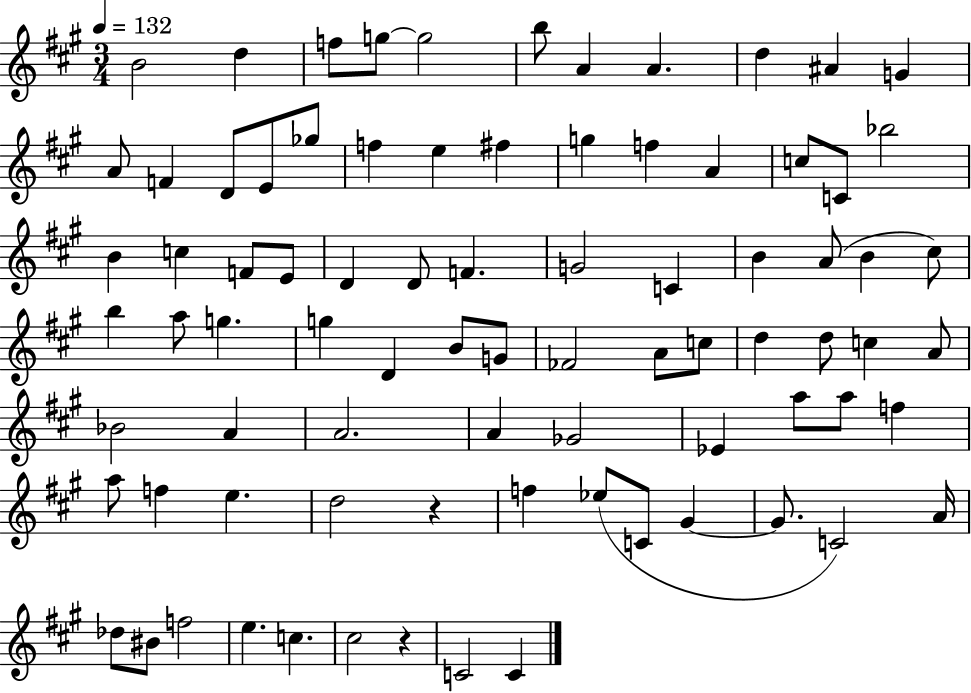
{
  \clef treble
  \numericTimeSignature
  \time 3/4
  \key a \major
  \tempo 4 = 132
  b'2 d''4 | f''8 g''8~ g''2 | b''8 a'4 a'4. | d''4 ais'4 g'4 | \break a'8 f'4 d'8 e'8 ges''8 | f''4 e''4 fis''4 | g''4 f''4 a'4 | c''8 c'8 bes''2 | \break b'4 c''4 f'8 e'8 | d'4 d'8 f'4. | g'2 c'4 | b'4 a'8( b'4 cis''8) | \break b''4 a''8 g''4. | g''4 d'4 b'8 g'8 | fes'2 a'8 c''8 | d''4 d''8 c''4 a'8 | \break bes'2 a'4 | a'2. | a'4 ges'2 | ees'4 a''8 a''8 f''4 | \break a''8 f''4 e''4. | d''2 r4 | f''4 ees''8( c'8 gis'4~ | gis'8. c'2) a'16 | \break des''8 bis'8 f''2 | e''4. c''4. | cis''2 r4 | c'2 c'4 | \break \bar "|."
}